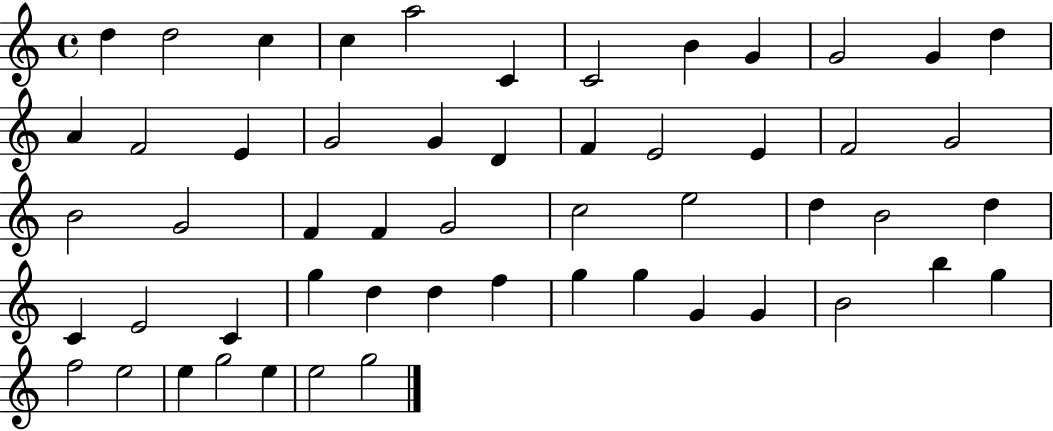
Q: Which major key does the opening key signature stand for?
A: C major